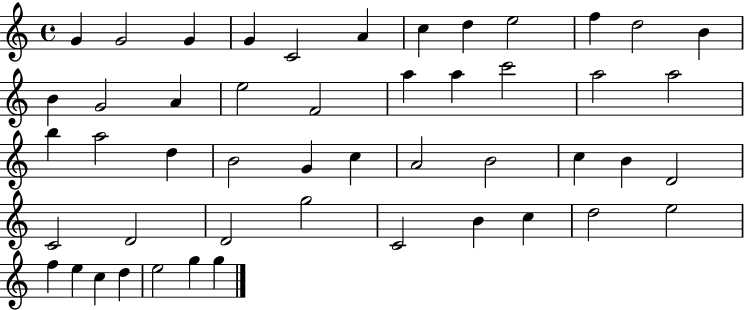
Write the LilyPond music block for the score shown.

{
  \clef treble
  \time 4/4
  \defaultTimeSignature
  \key c \major
  g'4 g'2 g'4 | g'4 c'2 a'4 | c''4 d''4 e''2 | f''4 d''2 b'4 | \break b'4 g'2 a'4 | e''2 f'2 | a''4 a''4 c'''2 | a''2 a''2 | \break b''4 a''2 d''4 | b'2 g'4 c''4 | a'2 b'2 | c''4 b'4 d'2 | \break c'2 d'2 | d'2 g''2 | c'2 b'4 c''4 | d''2 e''2 | \break f''4 e''4 c''4 d''4 | e''2 g''4 g''4 | \bar "|."
}